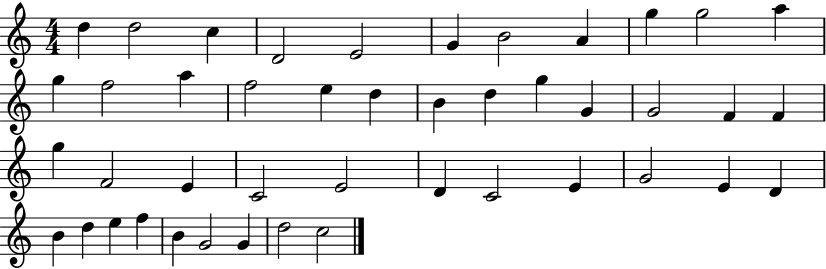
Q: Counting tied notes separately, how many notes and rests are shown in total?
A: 44